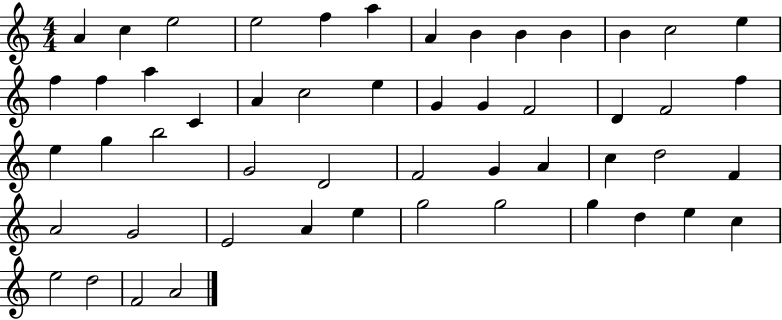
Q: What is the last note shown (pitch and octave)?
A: A4